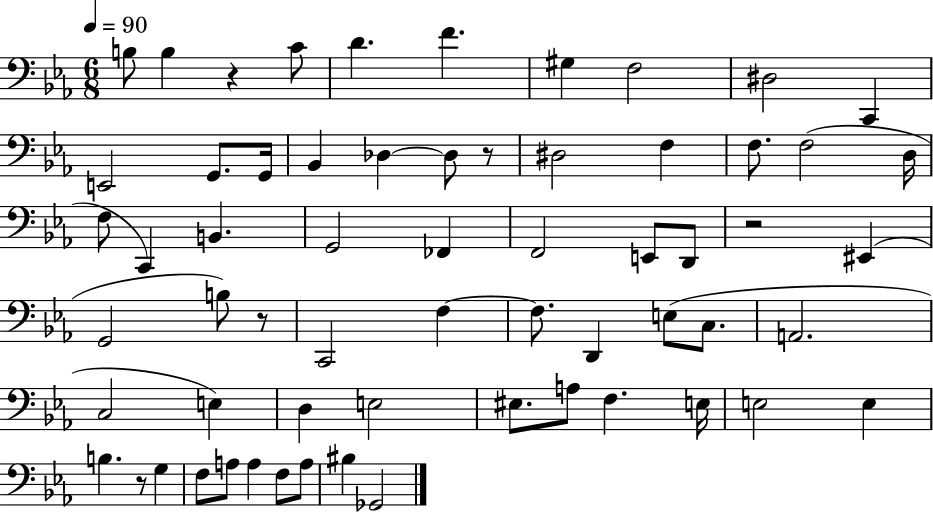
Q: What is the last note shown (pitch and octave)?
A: Gb2